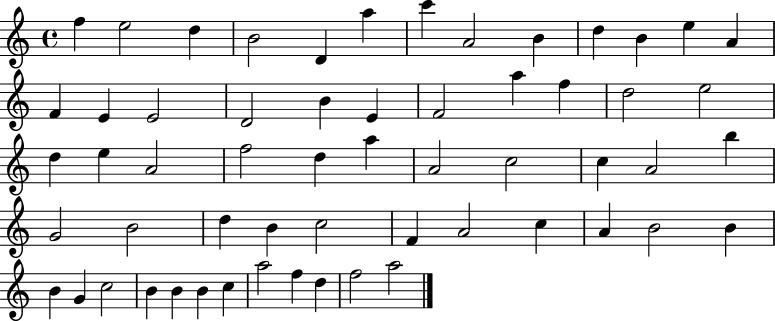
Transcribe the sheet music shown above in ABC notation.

X:1
T:
M:C
L:1/8
K:C
f2 e4 d2 | B4 D2 a2 | c'2 A4 B2 | d2 B2 e2 A2 |
F2 E2 E4 | D4 B2 E2 | F4 a2 f2 | d4 e4 |
d2 e2 A4 | f4 d2 a2 | A4 c4 | c2 A4 b2 |
G4 B4 | d2 B2 c4 | F2 A4 c2 | A2 B4 B2 |
B2 G2 c4 | B2 B2 B2 c2 | a4 f2 d2 | f4 a4 |]